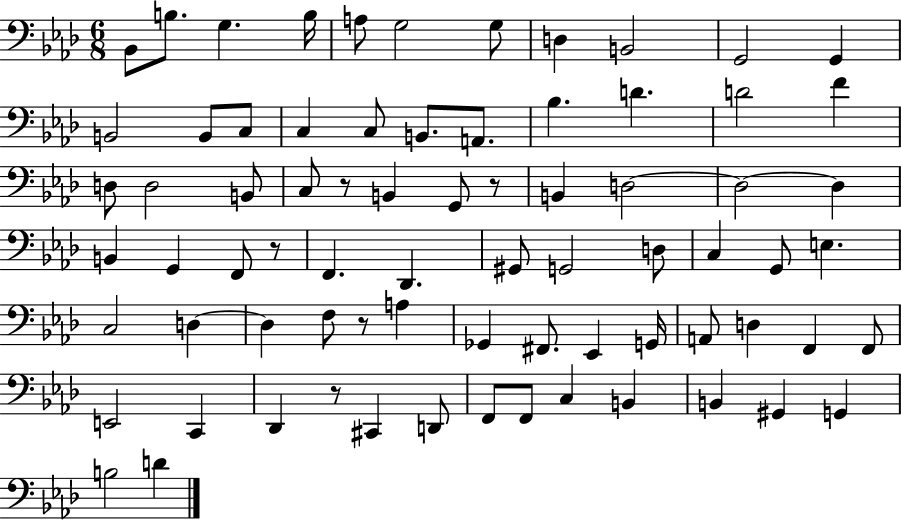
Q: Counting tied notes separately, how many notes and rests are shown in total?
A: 75